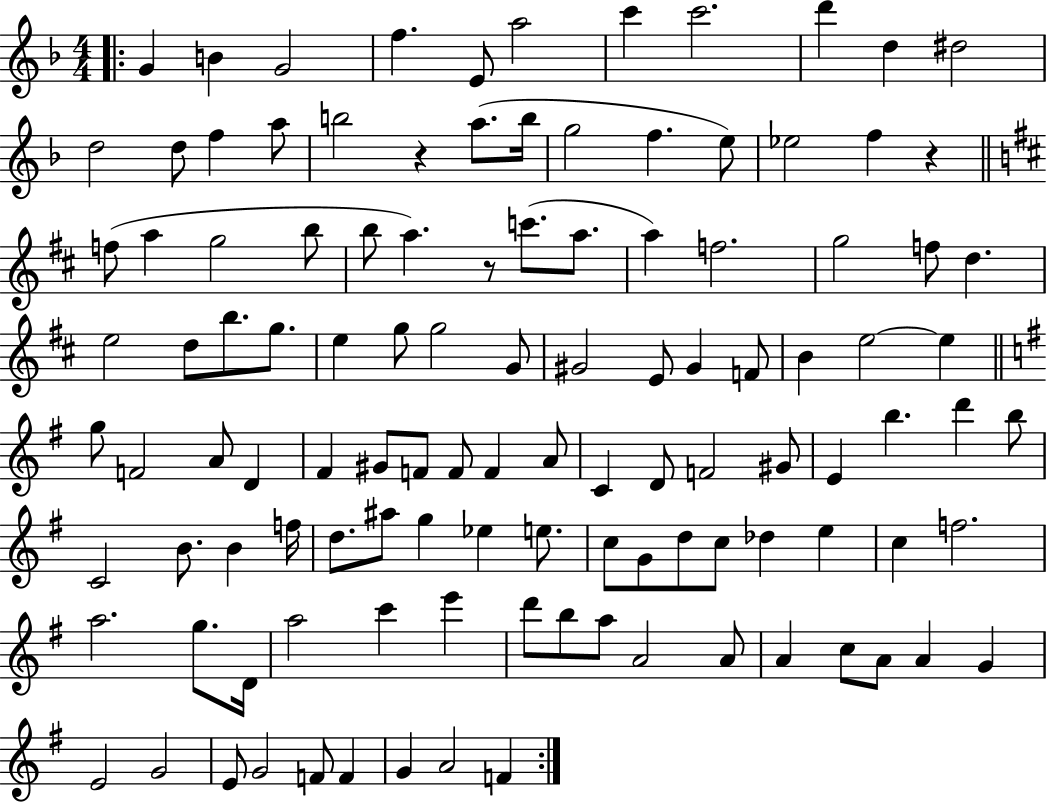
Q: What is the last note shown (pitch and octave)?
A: F4